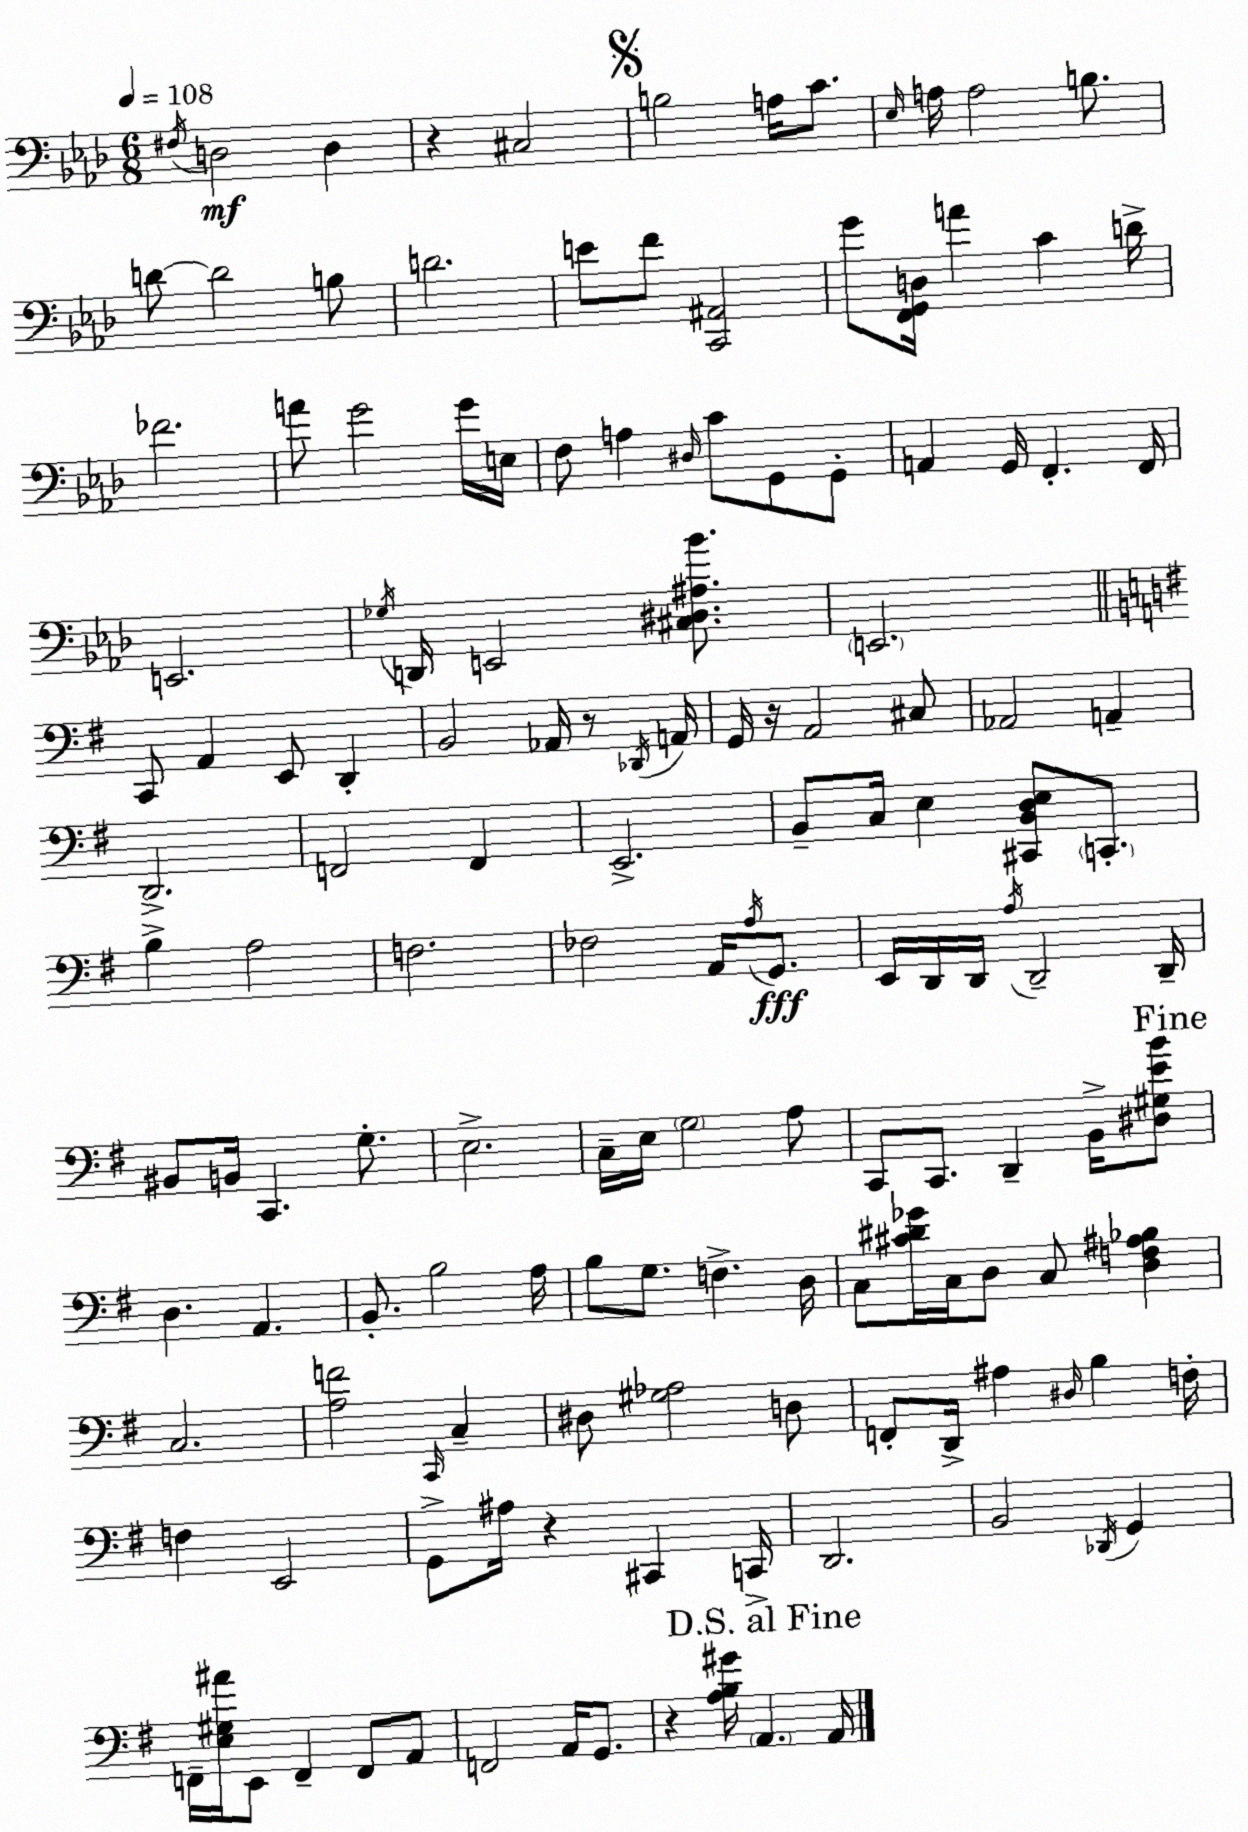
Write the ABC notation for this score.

X:1
T:
M:6/8
L:1/8
Q:1/4=108
K:Fm clef=bass
{/^F,/2} !mf!=D,4 =D,2 | z2 ^C,4 !segno!| =B,4 =A,/2 C3/2 | {E,/2} =A,/2 =A,4 =B,3/2 |
=D- =D4 =B, | =D6 | =E F [C,,^A,,]4 | G [F,,G,,=D,]/2 =A2 C2 !accent!=D/2 |
_F6 | =A G4 G/2 =E,/2 | F, =A,2 {^D,/2} C G,, .G,, | =A,,2 G,,/2 .F,,3 F,,/2 |
=E,,6 | {/_G,/2} =D,,/2 =E,,4 [^C,^D,^A,B]3/2 | =E,,6 ||
K:G clef=bass
C,, A,,2 E,, .D,,2 | B,,4 _A,,/2 z {/_D,,/2} =A,,/2 | G,,/2 z/2 A,,4 ^C, | _A,,4 !tenuto!=A,,2 |
!accent!D,,6 | =F,,4 =F,,2 | !accent!E,,6 | !tenuto!B,, C,/2 E,2 [^C,,B,,D,E,] .=C,,3/2 |
!accent!B,2 A,4 | =F,6 | _F,4 A,,/2 {/A,/2} !fff!G,,3/2 | E,,/2 D,,/2 D,,/2 {/A,/2} !tenuto!D,,4 !tenuto!D,,/2 |
^B,, =B,,/2 C,,3 .G,3/2 | !accent!E,6 | !tenuto!C,/2 E,/2 G,4 A, | C,, C,,3/2 !tenuto!D,,2 !accent!B,,/2 [^D,^G,EB] "^Fine"|
D,3 A,,3 | .B,,3/2 B,4 A,/2 | B, G,3/2 !accent!=F,3 D,/2 | C, [^C^D_G]/2 =C,/2 =D, =C, [=D,=F,^A,_B,]2 |
C,6 | [A,=F]4 {C,,/2} !tenuto!C,2 | ^D, [^G,_A,]4 =D, | .=F,, !accent!D,,/2 ^A,2 {^D,/2} B,2 .=F,/2 |
=F,2 E,,4 | !accent!G,, ^A,/2 z2 ^C,,2 !accent!=C,,/2 | D,,6 | B,,4 {/_D,,/2} G,,2 |
!tenuto!=F,,/2 [E,^G,^A]/2 E,, !tenuto!=F,,2 =F,, =A,, | =F,,4 A,,/2 G,,3/2 | z2 [A,B,^G]/2 A,,3 A,,/2 "^D.S. al Fine"|]